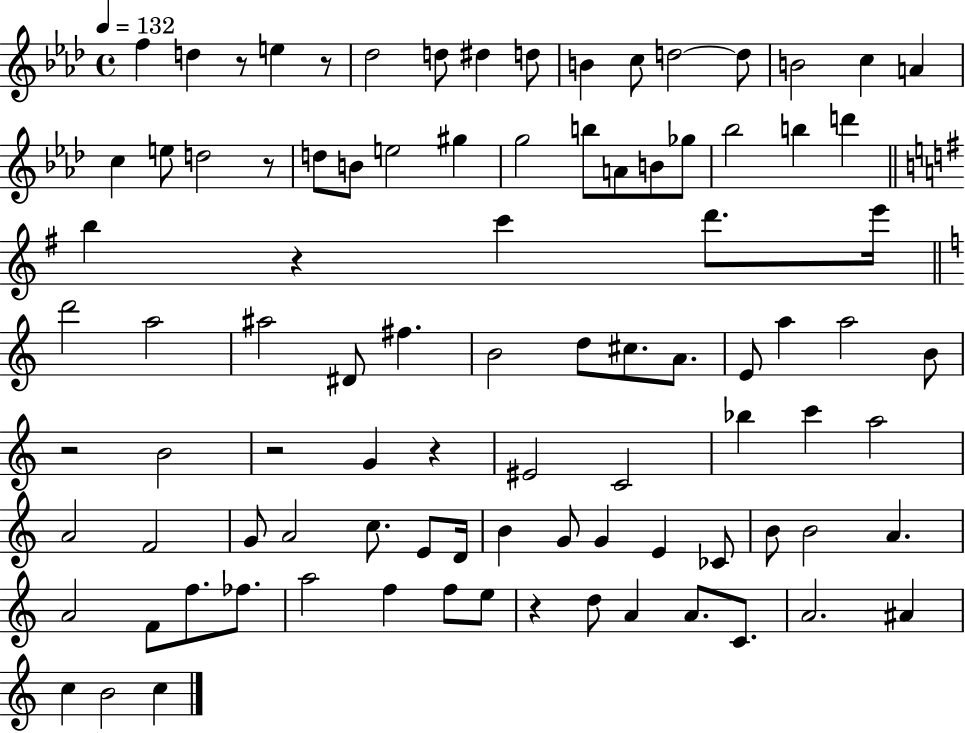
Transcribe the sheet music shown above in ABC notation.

X:1
T:
M:C
L:1/8
Q:1/4=132
K:Ab
f2 =d2 z =e2 z | d4 =d ^d2 =d | =B2 c =d4- =d | =B4 c2 =A2 |
c2 =e =d4 z | =d =B =e4 ^g2 | g4 =b =A =B _g | b4 =b2 =d'2 ||
K:Em
b2 z2 c'2 d'3/2 e'/2 ||
K:C
d'4 a4 | ^a4 ^D ^f3 | B4 d ^c3/2 A3/2 | E a2 a4 B |
z4 B4 | z4 G2 z2 | ^E4 C4 | _b2 c'2 a4 |
A4 F4 | G A4 c3/2 E D/2 | B2 G G2 E2 _C | B B4 A3 |
A4 F f3/2 _f3/2 | a4 f2 f e | z2 d A2 A3/2 C3/2 | A6 ^A2 |
c2 B4 c2 |]